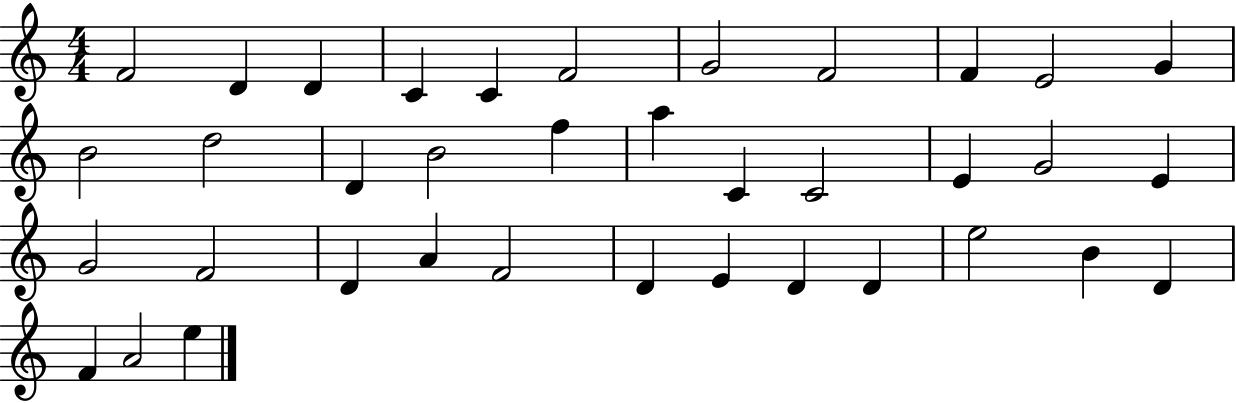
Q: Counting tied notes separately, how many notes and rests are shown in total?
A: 37